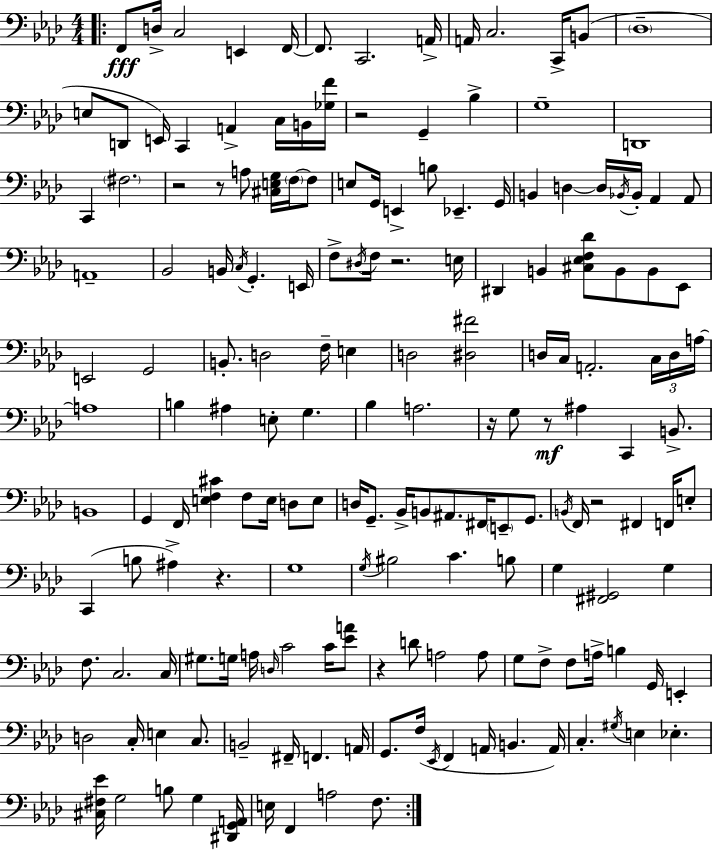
F2/e D3/s C3/h E2/q F2/s F2/e. C2/h. A2/s A2/s C3/h. C2/s B2/e Db3/w E3/e D2/e E2/s C2/q A2/q C3/s B2/s [Gb3,F4]/s R/h G2/q Bb3/q G3/w D2/w C2/q F#3/h. R/h R/e A3/e [C#3,E3,G3]/s F3/s F3/e E3/e G2/s E2/q B3/e Eb2/q. G2/s B2/q D3/q D3/s {Bb2/s} Bb2/s Ab2/q Ab2/e A2/w Bb2/h B2/s {C3/s} G2/q. E2/s F3/e {D#3/s} F3/s R/h. E3/s D#2/q B2/q [C#3,Eb3,F3,Db4]/e B2/e B2/e Eb2/e E2/h G2/h B2/e. D3/h F3/s E3/q D3/h [D#3,F#4]/h D3/s C3/s A2/h. 3(C3/s D3/s A3/s) A3/w B3/q A#3/q E3/e G3/q. Bb3/q A3/h. R/s G3/e R/e A#3/q C2/q B2/e. B2/w G2/q F2/s [E3,F3,C#4]/q F3/e E3/s D3/e E3/e D3/s G2/e. Bb2/s B2/e A#2/e. F#2/s E2/e G2/e. {B2/s} F2/s R/h F#2/q F2/s E3/e C2/q B3/e A#3/q R/q. G3/w {G3/s} B#3/h C4/q. B3/e G3/q [F#2,G#2]/h G3/q F3/e. C3/h. C3/s G#3/e. G3/s A3/s {D3/s} C4/h C4/s [Eb4,A4]/e R/q D4/e A3/h A3/e G3/e F3/e F3/e A3/s B3/q G2/s E2/q D3/h C3/s E3/q C3/e. B2/h F#2/s F2/q. A2/s G2/e. F3/s {Eb2/s} F2/q A2/s B2/q. A2/s C3/q. {G#3/s} E3/q Eb3/q. [C#3,F#3,Eb4]/s G3/h B3/e G3/q [D#2,G2,A2]/s E3/s F2/q A3/h F3/e.